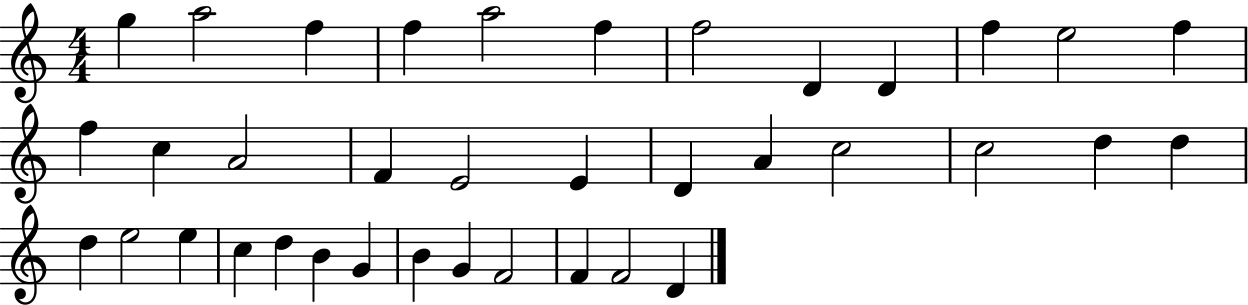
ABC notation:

X:1
T:
M:4/4
L:1/8
K:C
g2 a4 f2 | f2 a4 f2 | f4 D2 D2 | f2 e4 f2 |
f2 c2 A4 | F2 E4 E2 | D2 A2 c4 | c4 d2 d2 |
d2 e4 e2 | c2 d2 B2 G2 | B2 G2 F4 | F2 F4 D2 |]